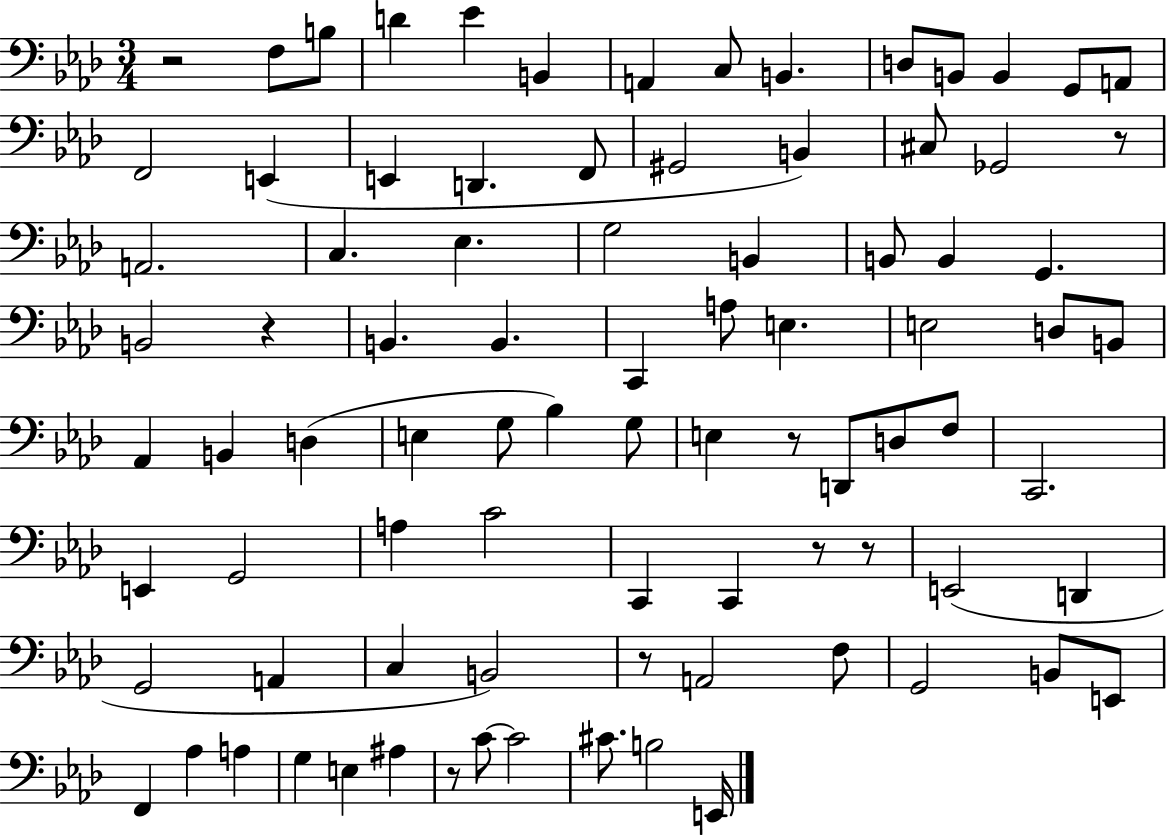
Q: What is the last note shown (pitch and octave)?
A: E2